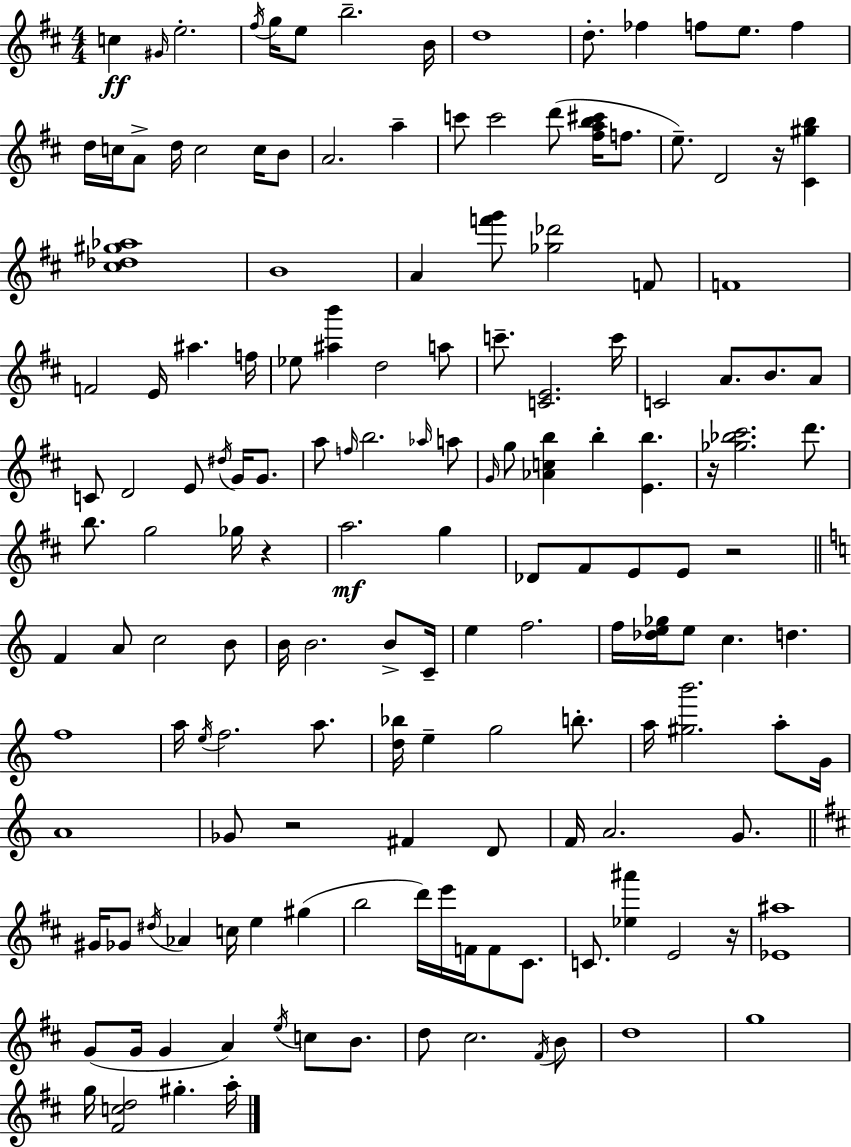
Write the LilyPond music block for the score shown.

{
  \clef treble
  \numericTimeSignature
  \time 4/4
  \key d \major
  c''4\ff \grace { gis'16 } e''2.-. | \acciaccatura { fis''16 } g''16 e''8 b''2.-- b'16 | d''1 | d''8.-. fes''4 f''8 e''8. f''4 | \break d''16 c''16 a'8-> d''16 c''2 c''16 b'8 | a'2. a''4-- | c'''8 c'''2 d'''8( <fis'' a'' b'' cis'''>16 f''8. | e''8.--) d'2 r16 <cis' gis'' b''>4 | \break <cis'' des'' gis'' aes''>1 | b'1 | a'4 <f''' g'''>8 <ges'' des'''>2 f'8 | f'1 | \break f'2 e'16 ais''4. f''16 | ees''8 <ais'' b'''>4 d''2 a''8 | c'''8.-- <c' e'>2. c'''16 | c'2 a'8. b'8. a'8 | \break c'8 d'2 e'8 \acciaccatura { dis''16 } g'16 g'8. | a''8 \grace { f''16 } b''2. \grace { aes''16 } a''8 | \grace { g'16 } g''8 <aes' c'' b''>4 b''4-. <e' b''>4. | r16 <ges'' bes'' cis'''>2. d'''8. | \break b''8. g''2 ges''16 r4 | a''2.\mf g''4 | des'8 fis'8 e'8 e'8 r2 | \bar "||" \break \key a \minor f'4 a'8 c''2 b'8 | b'16 b'2. b'8-> c'16-- | e''4 f''2. | f''16 <des'' e'' ges''>16 e''8 c''4. d''4. | \break f''1 | a''16 \acciaccatura { e''16 } f''2. a''8. | <d'' bes''>16 e''4-- g''2 b''8.-. | a''16 <gis'' b'''>2. a''8-. g'16 | \break a'1 | ges'8 r2 fis'4 d'8 | f'16 a'2. g'8. | \bar "||" \break \key b \minor gis'16 ges'8 \acciaccatura { dis''16 } aes'4 c''16 e''4 gis''4( | b''2 d'''16) e'''16 f'16 f'8 cis'8. | c'8. <ees'' ais'''>4 e'2 r16 | <ees' ais''>1 | \break g'8( g'16 g'4 a'4) \acciaccatura { e''16 } c''8 b'8. | d''8 cis''2. \acciaccatura { fis'16 } b'8 | d''1 | g''1 | \break g''16 <fis' c'' d''>2 gis''4.-. a''16-. | \bar "|."
}